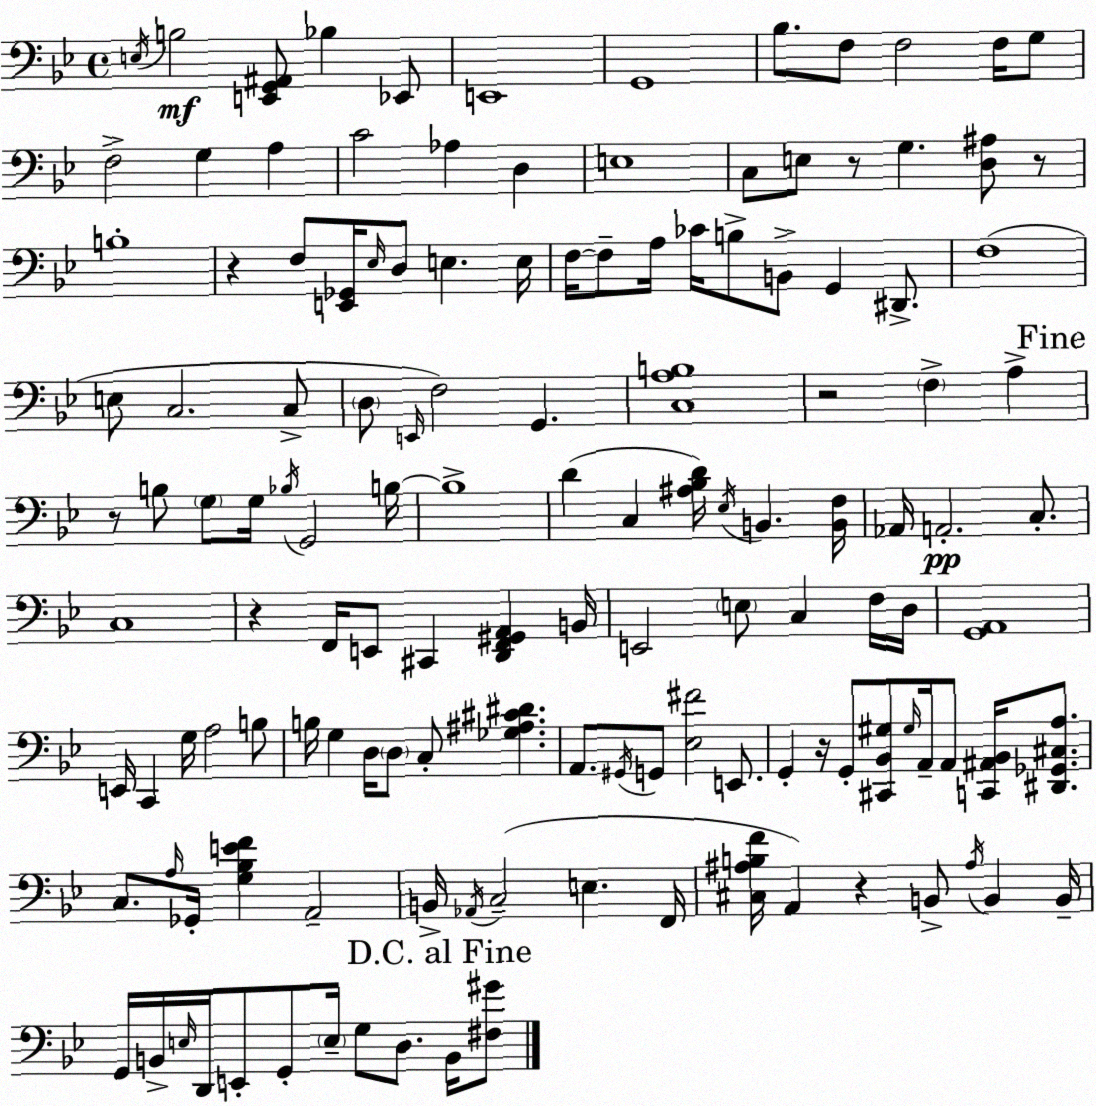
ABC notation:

X:1
T:
M:C
L:1/8
K:Bb clef=bass
{/=E,/2} !mf!=B,4 [=E,,G,,^A,,] _B,2 _E,, | =E,,8 | G,,8 | B,3/2 F, F,4 F,/2 G, |
!accent!F,4 G,2 A,2 | C4 _A,2 D,2 | =E,8 | C, =E, z G,3 [D,^A,] z |
.=B,8 | z2 F, [=E,,_G,,]/2 {_E,/2} D, =E,3 =E,/2 | F,/2- !tenuto!F, A,/2 _C/2 !accent!=B, !accent!=B,, G,,2 !accent!^D,,3/2 | (F,8 |
=E, C,6 !accent!C, | D, {=E,,/2} F,4) G,,3 | [C,A,=B,]8 | z4 !accent!F,2 !accent!A,2 "^Fine"|
z =B, G, G,/2 {/_B,/2} G,,4 =B,/2- | !accent!=B,8 | (D2 C,2 [^A,B,D]/2) {/E,/2} =B,,3 [=B,,F,]/2 | _A,,/2 !pp!.=A,,6 .C,3/2 |
C,8 | z2 F,,/2 =E,, ^C,,2 [D,,F,,^G,,A,,]2 =B,,/2 | =E,,4 =E, C,2 F,/2 D,/2 | [G,,A,,]8 |
=E,,/2 C,,2 G,/2 A,4 =B, | =B,/2 G,2 D,/2 D, .C, [_G,^A,^C^D]3 | A,,3/2 {/^G,,/2} =G,, [E,^F]4 =E,,3/2 | .G,,2 z/2 .G,, [^C,,B,,^G,] {^G,/2} !tenuto!A,,/2 A,, [=C,,^A,,B,,]/2 [^D,,_G,,^C,=A,]3/2 |
C,3/2 {A,/2} ._G,,/2 [=G,B,=EF]2 !tenuto!A,,4 | !accent!=B,,/2 {/_A,,/2} (!tenuto!C,4 =E,3 F,,/2 | [^C,^A,=B,F]/2 =A,,2) z2 !accent!=B,, {/^A,/2} =B,,2 !tenuto!=B,,/2 | G,,/2 !accent!=B,,/2 {=E,/2} D,,/2 .=E,, .G,, !tenuto!=E,/2 G, D,3/2 =B,,/2 [^F,^G] "^D.C. al Fine"|]